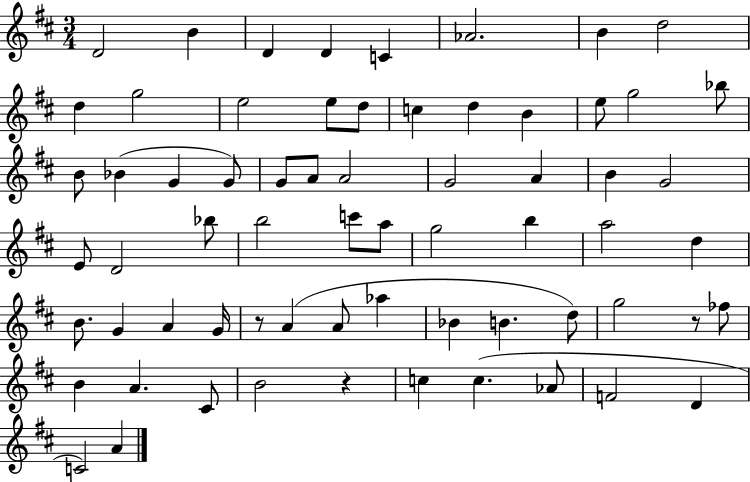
{
  \clef treble
  \numericTimeSignature
  \time 3/4
  \key d \major
  d'2 b'4 | d'4 d'4 c'4 | aes'2. | b'4 d''2 | \break d''4 g''2 | e''2 e''8 d''8 | c''4 d''4 b'4 | e''8 g''2 bes''8 | \break b'8 bes'4( g'4 g'8) | g'8 a'8 a'2 | g'2 a'4 | b'4 g'2 | \break e'8 d'2 bes''8 | b''2 c'''8 a''8 | g''2 b''4 | a''2 d''4 | \break b'8. g'4 a'4 g'16 | r8 a'4( a'8 aes''4 | bes'4 b'4. d''8) | g''2 r8 fes''8 | \break b'4 a'4. cis'8 | b'2 r4 | c''4 c''4.( aes'8 | f'2 d'4 | \break c'2) a'4 | \bar "|."
}